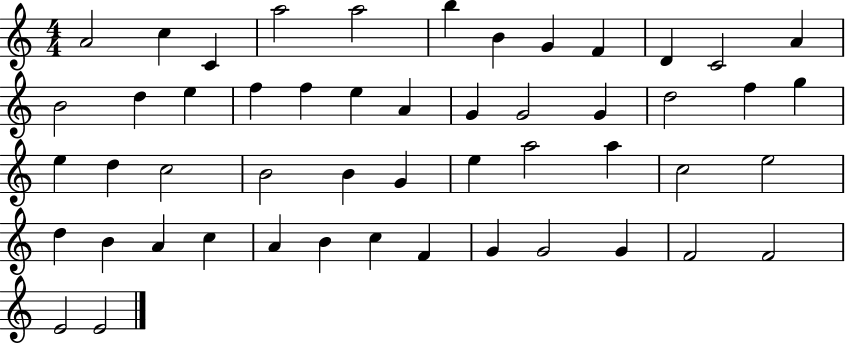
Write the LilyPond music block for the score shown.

{
  \clef treble
  \numericTimeSignature
  \time 4/4
  \key c \major
  a'2 c''4 c'4 | a''2 a''2 | b''4 b'4 g'4 f'4 | d'4 c'2 a'4 | \break b'2 d''4 e''4 | f''4 f''4 e''4 a'4 | g'4 g'2 g'4 | d''2 f''4 g''4 | \break e''4 d''4 c''2 | b'2 b'4 g'4 | e''4 a''2 a''4 | c''2 e''2 | \break d''4 b'4 a'4 c''4 | a'4 b'4 c''4 f'4 | g'4 g'2 g'4 | f'2 f'2 | \break e'2 e'2 | \bar "|."
}